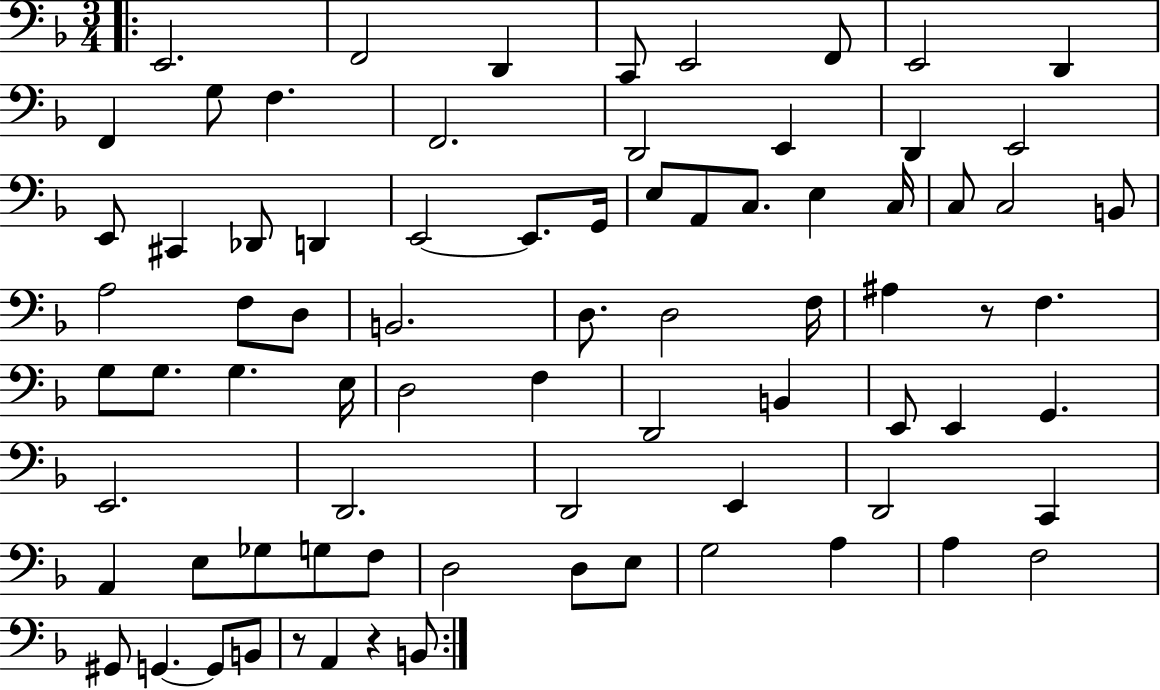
{
  \clef bass
  \numericTimeSignature
  \time 3/4
  \key f \major
  \repeat volta 2 { \bar ".|:" e,2. | f,2 d,4 | c,8 e,2 f,8 | e,2 d,4 | \break f,4 g8 f4. | f,2. | d,2 e,4 | d,4 e,2 | \break e,8 cis,4 des,8 d,4 | e,2~ e,8. g,16 | e8 a,8 c8. e4 c16 | c8 c2 b,8 | \break a2 f8 d8 | b,2. | d8. d2 f16 | ais4 r8 f4. | \break g8 g8. g4. e16 | d2 f4 | d,2 b,4 | e,8 e,4 g,4. | \break e,2. | d,2. | d,2 e,4 | d,2 c,4 | \break a,4 e8 ges8 g8 f8 | d2 d8 e8 | g2 a4 | a4 f2 | \break gis,8 g,4.~ g,8 b,8 | r8 a,4 r4 b,8 | }
}